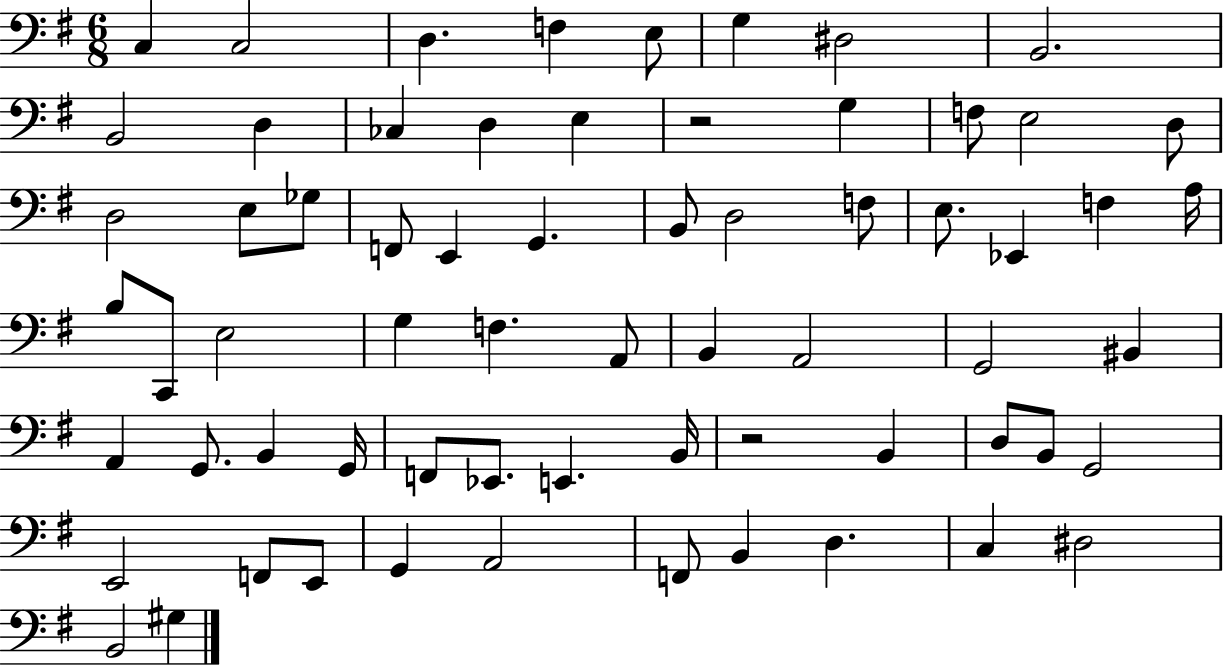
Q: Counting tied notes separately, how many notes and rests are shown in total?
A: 66